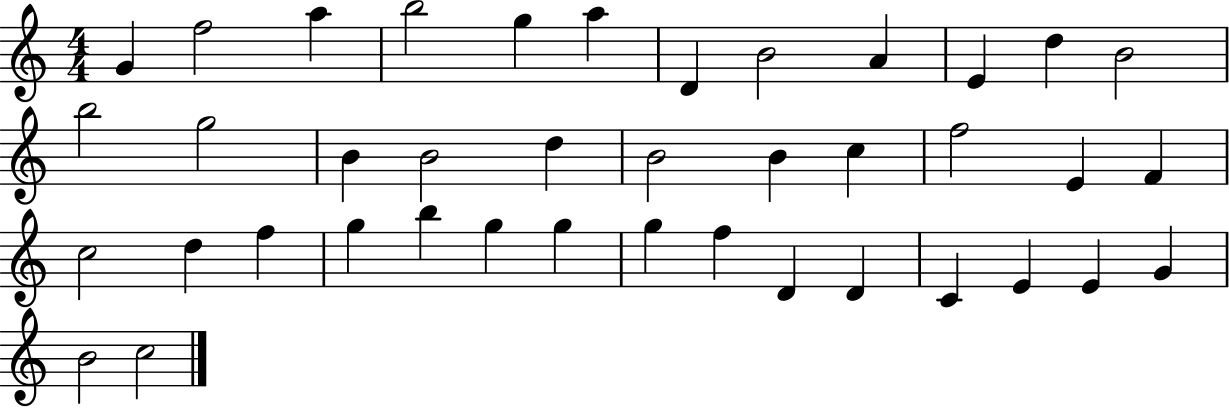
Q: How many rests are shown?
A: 0